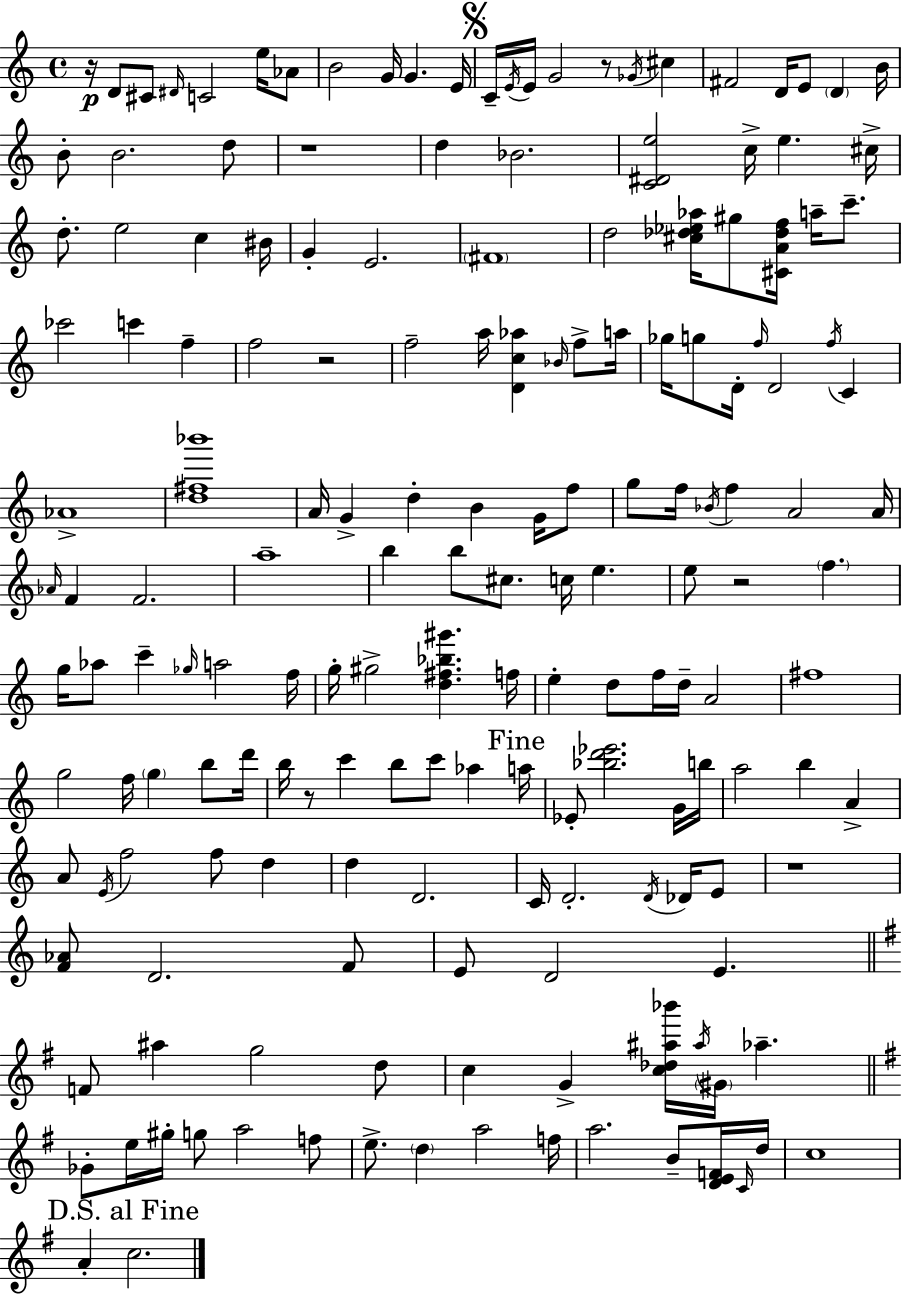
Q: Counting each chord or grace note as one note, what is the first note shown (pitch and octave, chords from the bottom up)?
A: D4